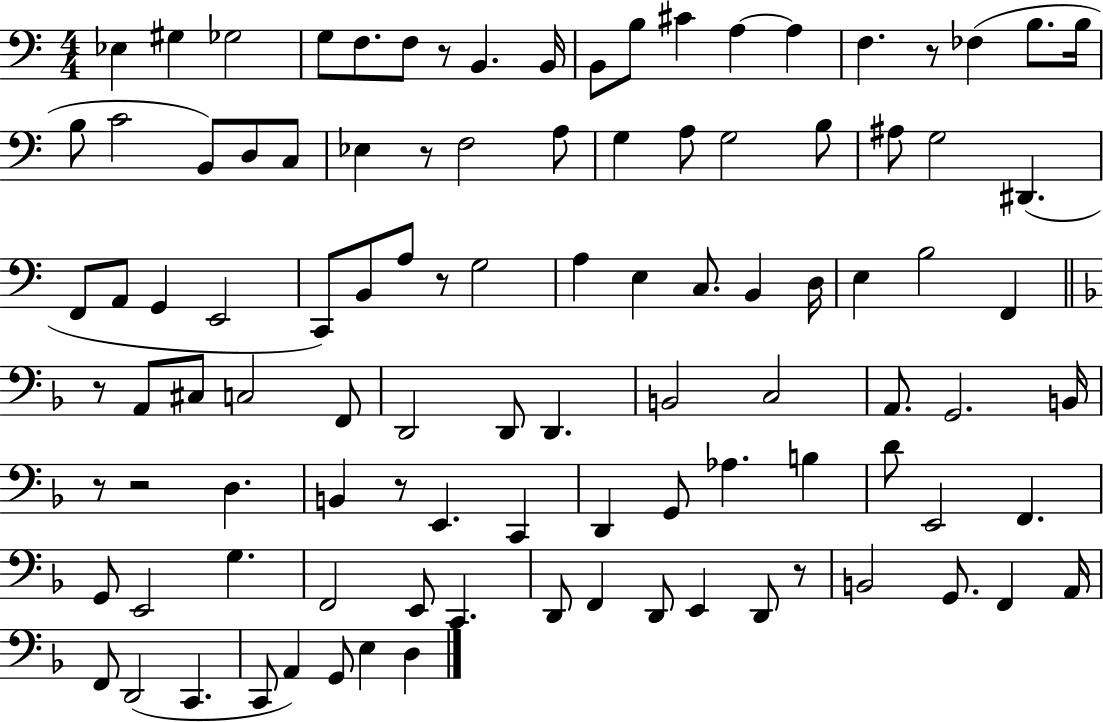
Eb3/q G#3/q Gb3/h G3/e F3/e. F3/e R/e B2/q. B2/s B2/e B3/e C#4/q A3/q A3/q F3/q. R/e Fb3/q B3/e. B3/s B3/e C4/h B2/e D3/e C3/e Eb3/q R/e F3/h A3/e G3/q A3/e G3/h B3/e A#3/e G3/h D#2/q. F2/e A2/e G2/q E2/h C2/e B2/e A3/e R/e G3/h A3/q E3/q C3/e. B2/q D3/s E3/q B3/h F2/q R/e A2/e C#3/e C3/h F2/e D2/h D2/e D2/q. B2/h C3/h A2/e. G2/h. B2/s R/e R/h D3/q. B2/q R/e E2/q. C2/q D2/q G2/e Ab3/q. B3/q D4/e E2/h F2/q. G2/e E2/h G3/q. F2/h E2/e C2/q. D2/e F2/q D2/e E2/q D2/e R/e B2/h G2/e. F2/q A2/s F2/e D2/h C2/q. C2/e A2/q G2/e E3/q D3/q